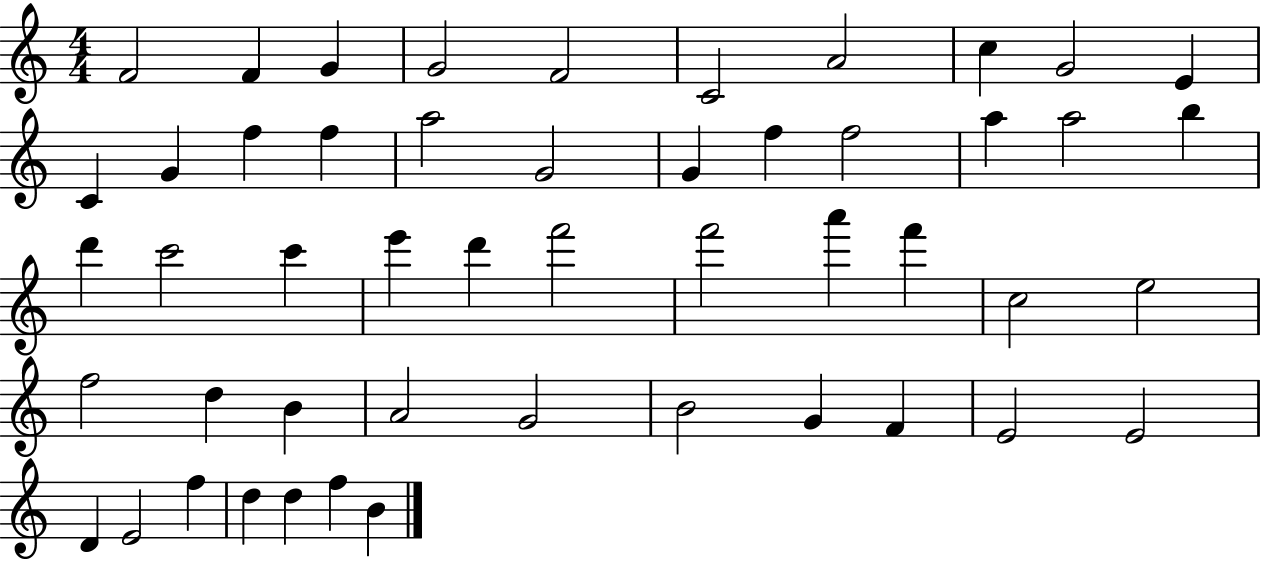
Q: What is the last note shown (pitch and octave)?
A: B4